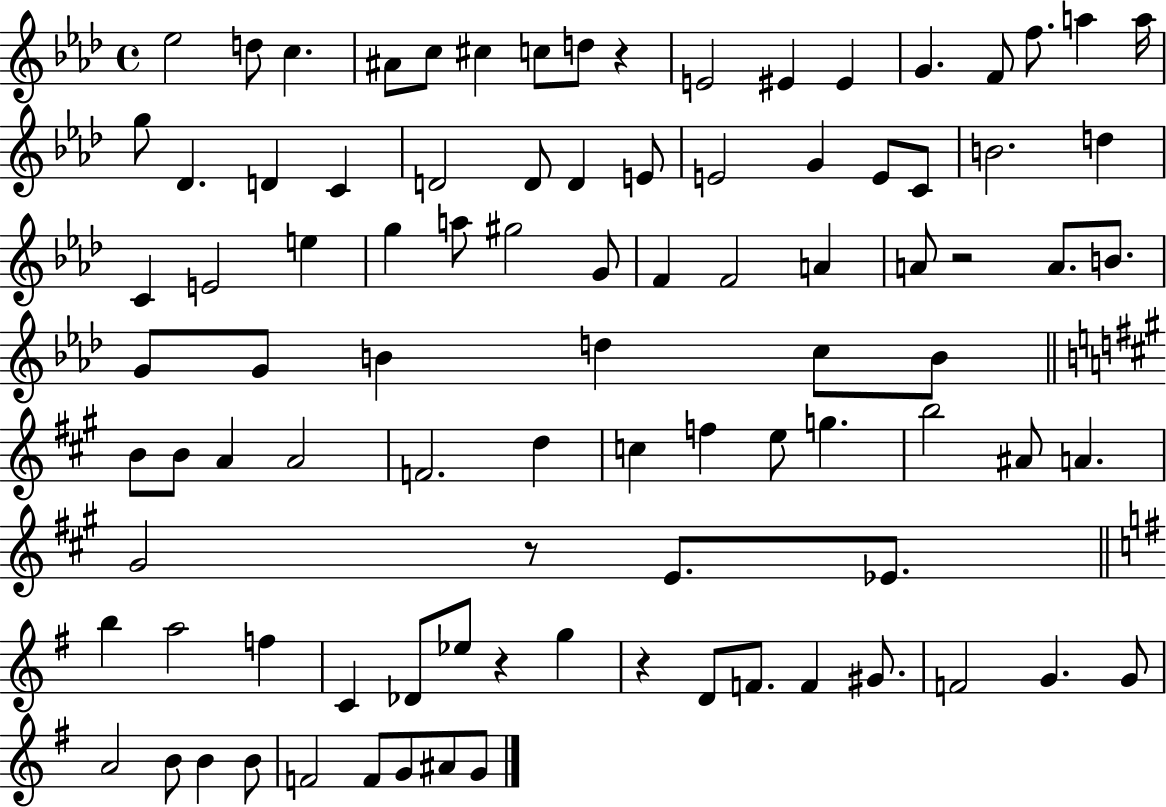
X:1
T:
M:C
L:1/8
K:Ab
e4 =d c3 | ^A c ^c2 =c =d z2 | =E4 ^E2 ^E2 | G3 F f3/2 =a2 =a/2 |
g D3 =D2 C2 | =D4 =D =D2 =E | =E4 G2 =E C | =B6 =d2 |
C2 =E4 =e2 | g2 =a ^g4 =G | F2 F4 =A2 | =A z4 =A3/2 =B3/2 |
G G =B2 =d2 c =B ||
K:A
B B A2 A4 | =F6 d2 | =c2 =f2 e =g3 | b4 ^A =A3 |
G4 z E3/2 _E3/2 ||
K:G
b2 a4 =f2 | C2 _D _e z2 g2 | z2 D =F3/2 =F2 ^G3/2 | =F4 G3 G |
A4 B B2 B | =F4 =F G ^A G |]